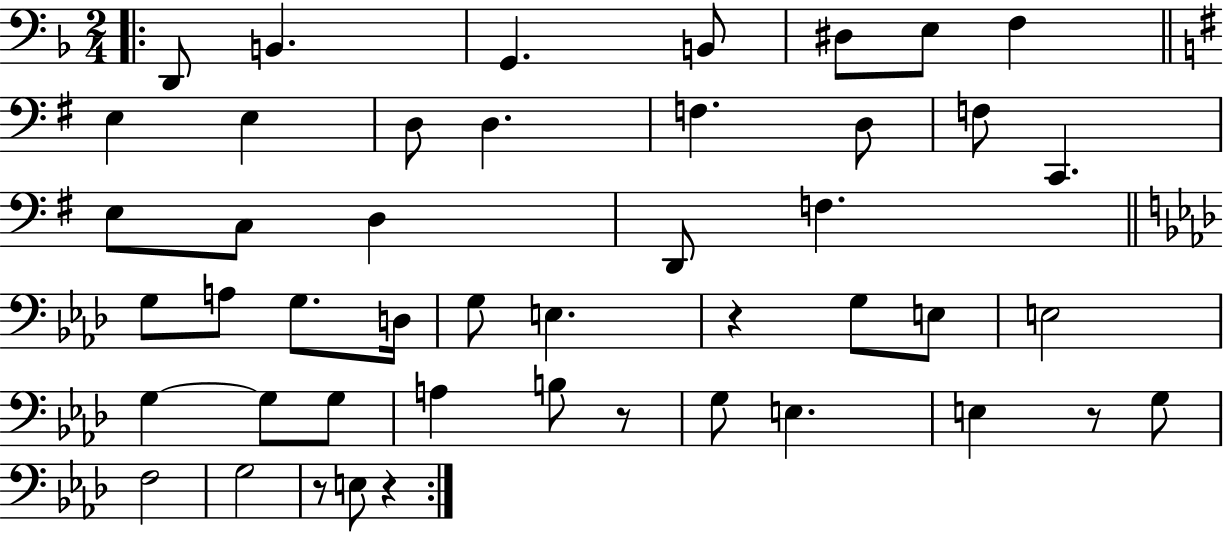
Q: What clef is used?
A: bass